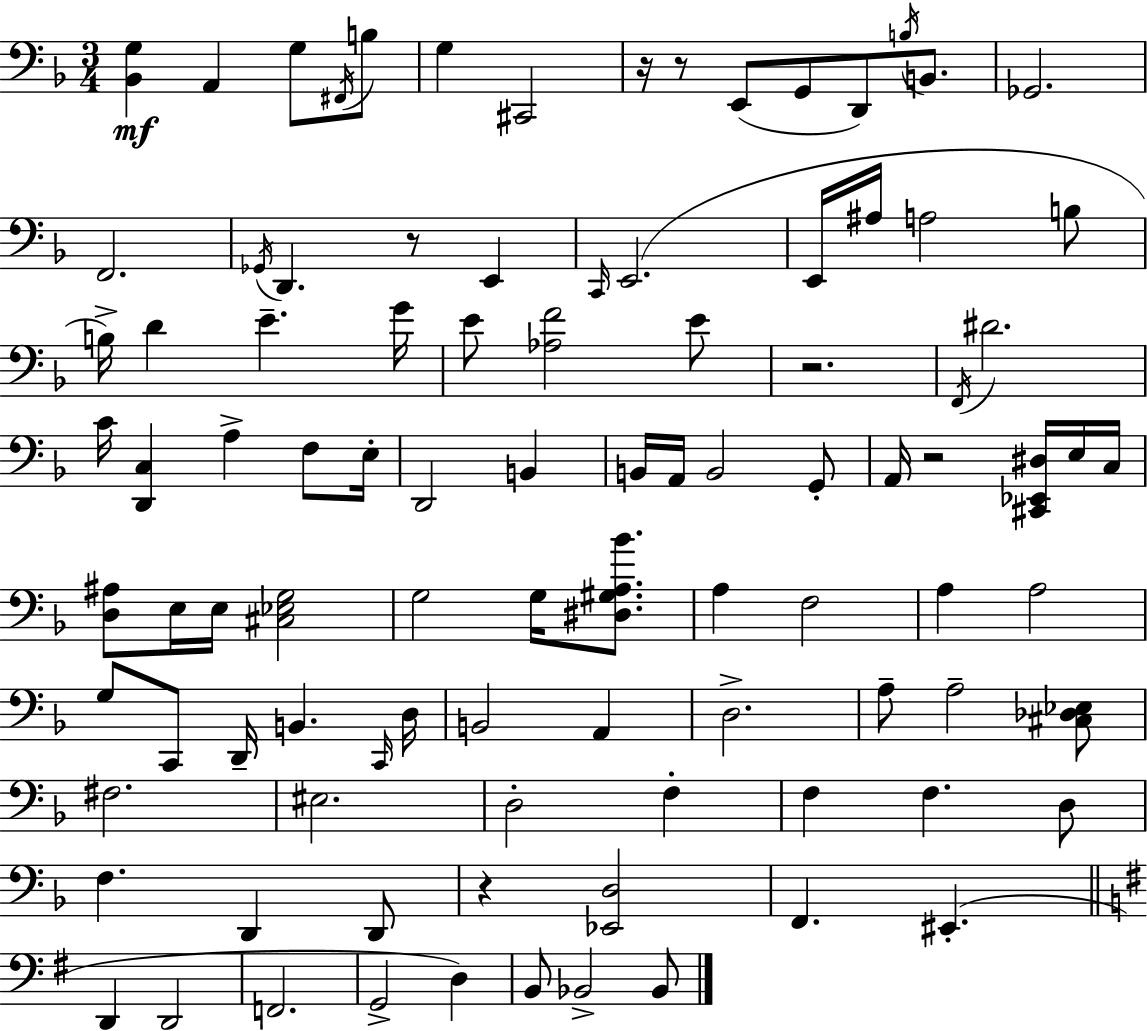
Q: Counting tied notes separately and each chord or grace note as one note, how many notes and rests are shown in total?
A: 97